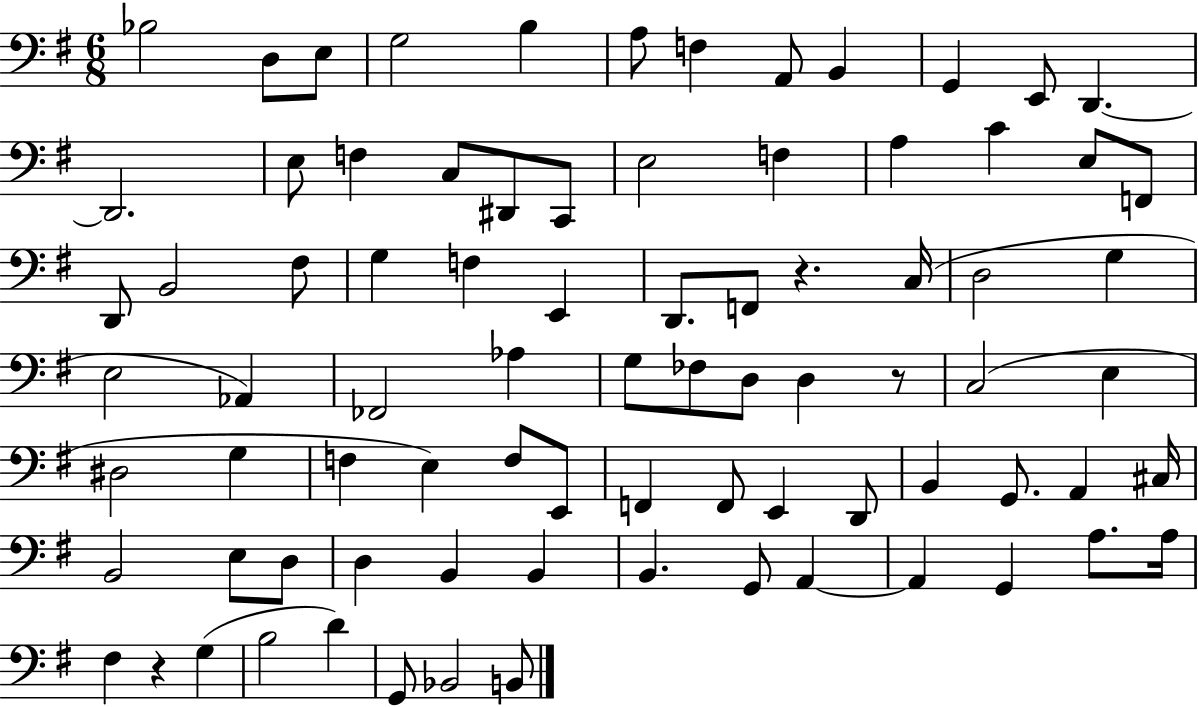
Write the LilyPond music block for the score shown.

{
  \clef bass
  \numericTimeSignature
  \time 6/8
  \key g \major
  bes2 d8 e8 | g2 b4 | a8 f4 a,8 b,4 | g,4 e,8 d,4.~ | \break d,2. | e8 f4 c8 dis,8 c,8 | e2 f4 | a4 c'4 e8 f,8 | \break d,8 b,2 fis8 | g4 f4 e,4 | d,8. f,8 r4. c16( | d2 g4 | \break e2 aes,4) | fes,2 aes4 | g8 fes8 d8 d4 r8 | c2( e4 | \break dis2 g4 | f4 e4) f8 e,8 | f,4 f,8 e,4 d,8 | b,4 g,8. a,4 cis16 | \break b,2 e8 d8 | d4 b,4 b,4 | b,4. g,8 a,4~ | a,4 g,4 a8. a16 | \break fis4 r4 g4( | b2 d'4) | g,8 bes,2 b,8 | \bar "|."
}